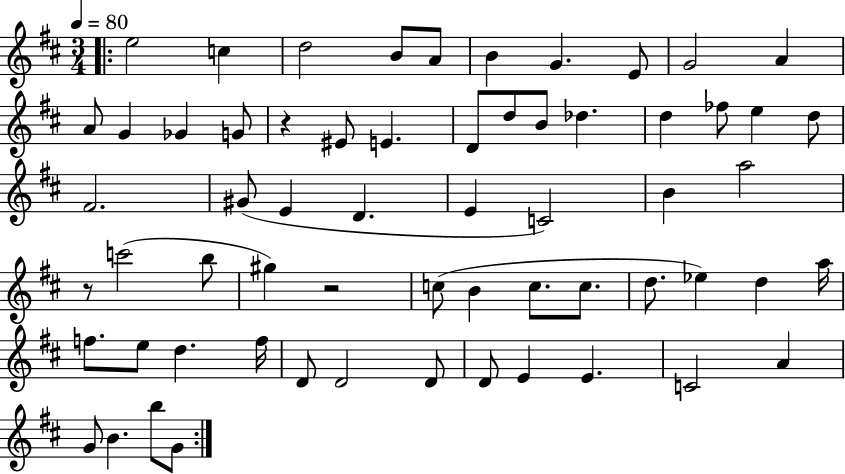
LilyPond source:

{
  \clef treble
  \numericTimeSignature
  \time 3/4
  \key d \major
  \tempo 4 = 80
  \repeat volta 2 { \bar ".|:" e''2 c''4 | d''2 b'8 a'8 | b'4 g'4. e'8 | g'2 a'4 | \break a'8 g'4 ges'4 g'8 | r4 eis'8 e'4. | d'8 d''8 b'8 des''4. | d''4 fes''8 e''4 d''8 | \break fis'2. | gis'8( e'4 d'4. | e'4 c'2) | b'4 a''2 | \break r8 c'''2( b''8 | gis''4) r2 | c''8( b'4 c''8. c''8. | d''8. ees''4) d''4 a''16 | \break f''8. e''8 d''4. f''16 | d'8 d'2 d'8 | d'8 e'4 e'4. | c'2 a'4 | \break g'8 b'4. b''8 g'8 | }
}